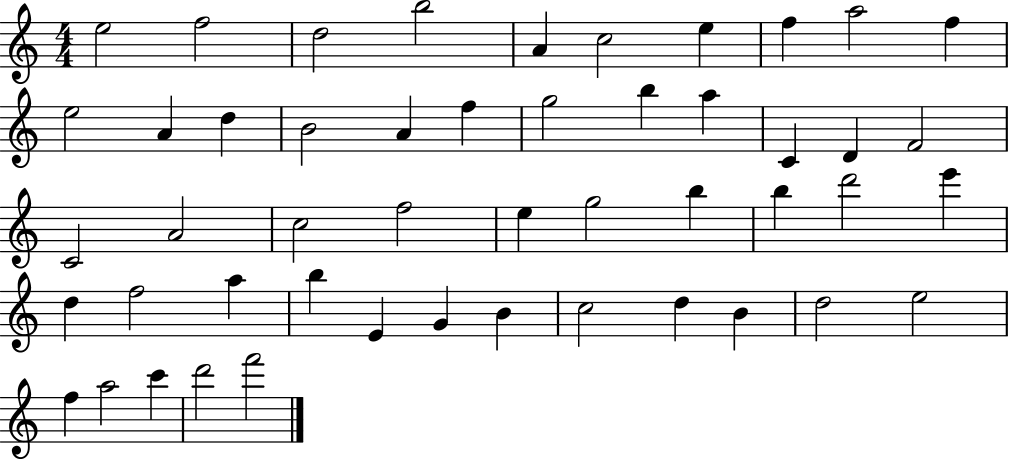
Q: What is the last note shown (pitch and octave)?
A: F6